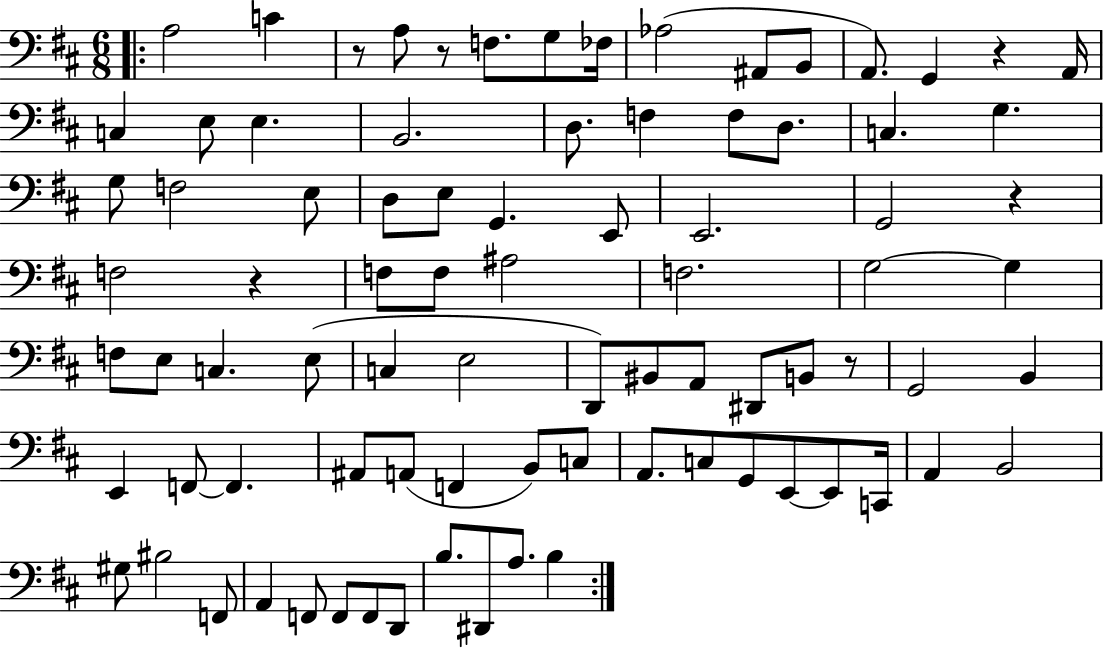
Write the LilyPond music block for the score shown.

{
  \clef bass
  \numericTimeSignature
  \time 6/8
  \key d \major
  \repeat volta 2 { \bar ".|:" a2 c'4 | r8 a8 r8 f8. g8 fes16 | aes2( ais,8 b,8 | a,8.) g,4 r4 a,16 | \break c4 e8 e4. | b,2. | d8. f4 f8 d8. | c4. g4. | \break g8 f2 e8 | d8 e8 g,4. e,8 | e,2. | g,2 r4 | \break f2 r4 | f8 f8 ais2 | f2. | g2~ g4 | \break f8 e8 c4. e8( | c4 e2 | d,8) bis,8 a,8 dis,8 b,8 r8 | g,2 b,4 | \break e,4 f,8~ f,4. | ais,8 a,8( f,4 b,8) c8 | a,8. c8 g,8 e,8~ e,8 c,16 | a,4 b,2 | \break gis8 bis2 f,8 | a,4 f,8 f,8 f,8 d,8 | b8. dis,8 a8. b4 | }
}